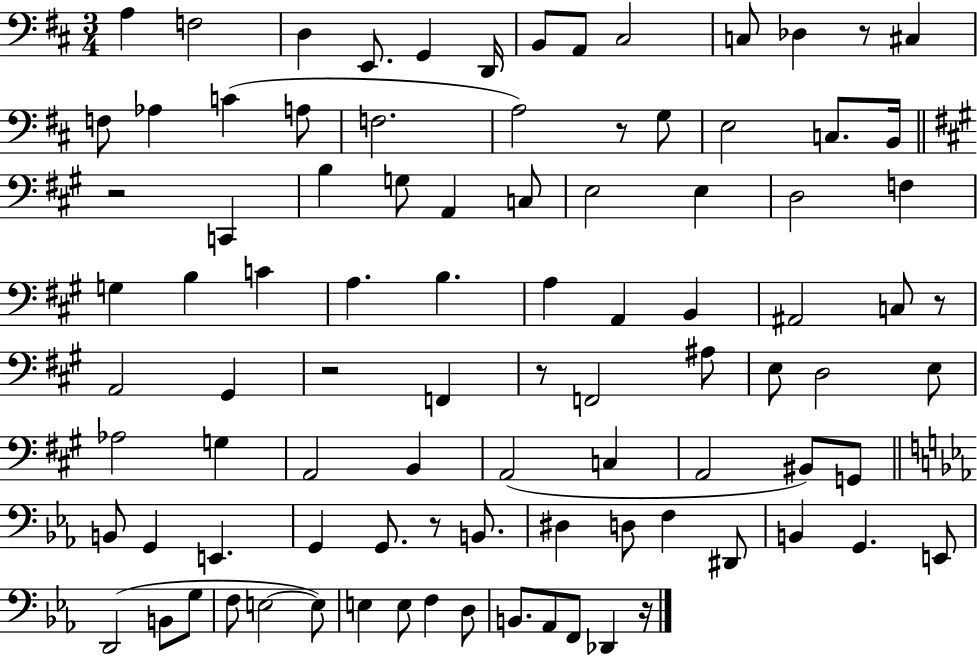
A3/q F3/h D3/q E2/e. G2/q D2/s B2/e A2/e C#3/h C3/e Db3/q R/e C#3/q F3/e Ab3/q C4/q A3/e F3/h. A3/h R/e G3/e E3/h C3/e. B2/s R/h C2/q B3/q G3/e A2/q C3/e E3/h E3/q D3/h F3/q G3/q B3/q C4/q A3/q. B3/q. A3/q A2/q B2/q A#2/h C3/e R/e A2/h G#2/q R/h F2/q R/e F2/h A#3/e E3/e D3/h E3/e Ab3/h G3/q A2/h B2/q A2/h C3/q A2/h B#2/e G2/e B2/e G2/q E2/q. G2/q G2/e. R/e B2/e. D#3/q D3/e F3/q D#2/e B2/q G2/q. E2/e D2/h B2/e G3/e F3/e E3/h E3/e E3/q E3/e F3/q D3/e B2/e. Ab2/e F2/e Db2/q R/s